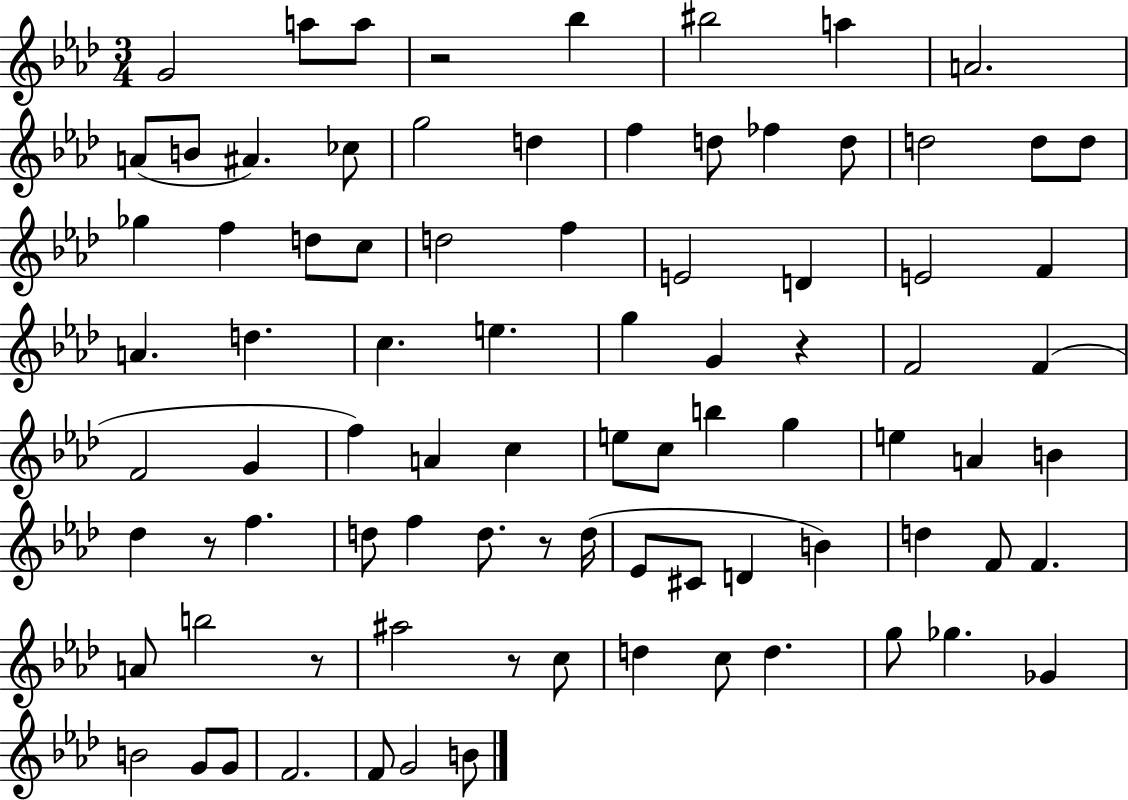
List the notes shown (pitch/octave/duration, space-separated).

G4/h A5/e A5/e R/h Bb5/q B#5/h A5/q A4/h. A4/e B4/e A#4/q. Cb5/e G5/h D5/q F5/q D5/e Fb5/q D5/e D5/h D5/e D5/e Gb5/q F5/q D5/e C5/e D5/h F5/q E4/h D4/q E4/h F4/q A4/q. D5/q. C5/q. E5/q. G5/q G4/q R/q F4/h F4/q F4/h G4/q F5/q A4/q C5/q E5/e C5/e B5/q G5/q E5/q A4/q B4/q Db5/q R/e F5/q. D5/e F5/q D5/e. R/e D5/s Eb4/e C#4/e D4/q B4/q D5/q F4/e F4/q. A4/e B5/h R/e A#5/h R/e C5/e D5/q C5/e D5/q. G5/e Gb5/q. Gb4/q B4/h G4/e G4/e F4/h. F4/e G4/h B4/e